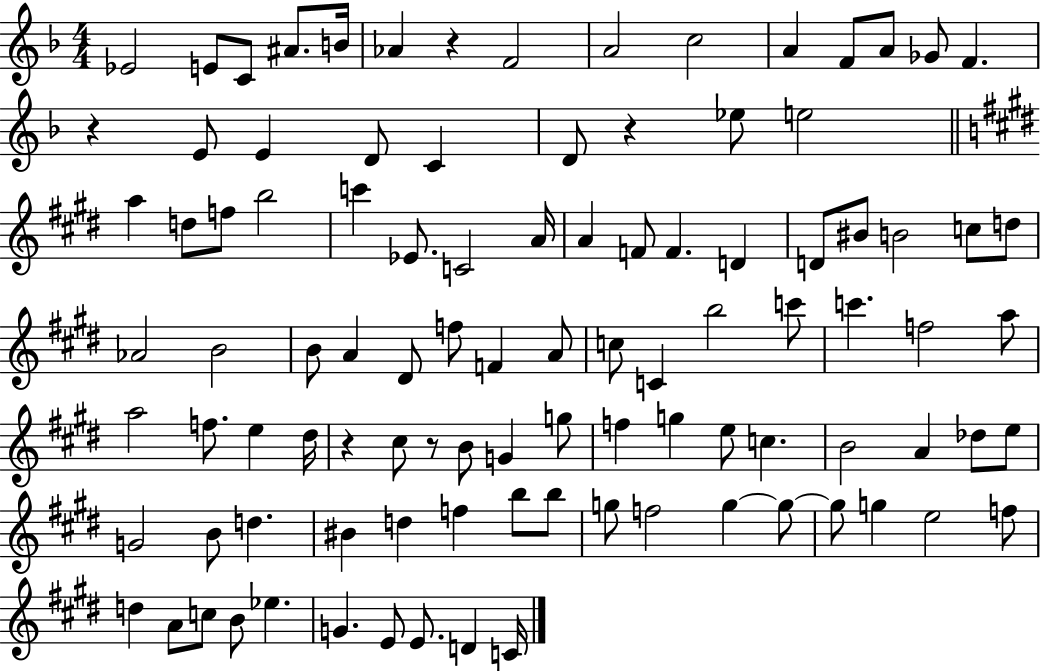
Eb4/h E4/e C4/e A#4/e. B4/s Ab4/q R/q F4/h A4/h C5/h A4/q F4/e A4/e Gb4/e F4/q. R/q E4/e E4/q D4/e C4/q D4/e R/q Eb5/e E5/h A5/q D5/e F5/e B5/h C6/q Eb4/e. C4/h A4/s A4/q F4/e F4/q. D4/q D4/e B#4/e B4/h C5/e D5/e Ab4/h B4/h B4/e A4/q D#4/e F5/e F4/q A4/e C5/e C4/q B5/h C6/e C6/q. F5/h A5/e A5/h F5/e. E5/q D#5/s R/q C#5/e R/e B4/e G4/q G5/e F5/q G5/q E5/e C5/q. B4/h A4/q Db5/e E5/e G4/h B4/e D5/q. B#4/q D5/q F5/q B5/e B5/e G5/e F5/h G5/q G5/e G5/e G5/q E5/h F5/e D5/q A4/e C5/e B4/e Eb5/q. G4/q. E4/e E4/e. D4/q C4/s